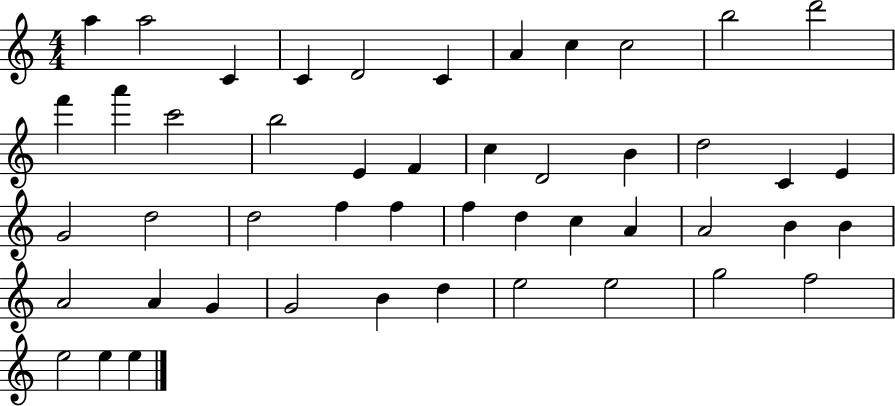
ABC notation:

X:1
T:
M:4/4
L:1/8
K:C
a2 a4 C2 | C2 D4 C2 | A2 c2 c4 | b4 d'4 |
f'2 a'2 c'4 | b4 E2 F2 | c2 D4 B2 | d4 C2 E2 |
G4 d4 | d4 f2 f2 | f2 d2 c2 A2 | A4 B2 B2 |
A4 A2 G2 | G4 B2 d2 | e4 e4 | g4 f4 |
e4 e2 e2 |]